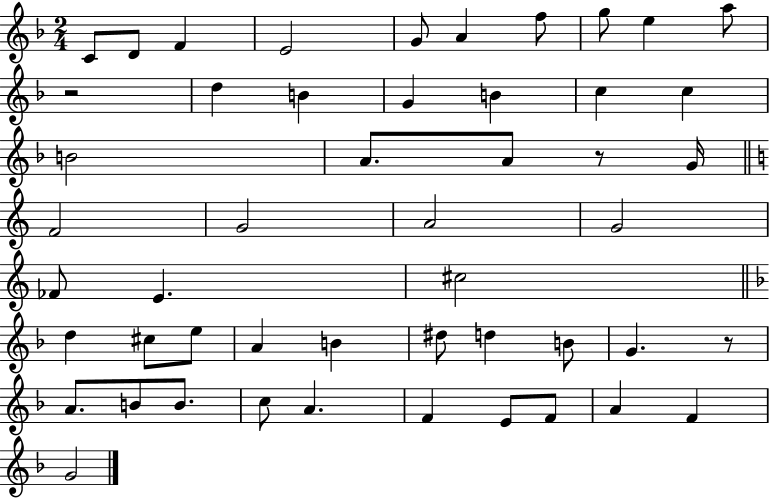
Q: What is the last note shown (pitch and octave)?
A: G4